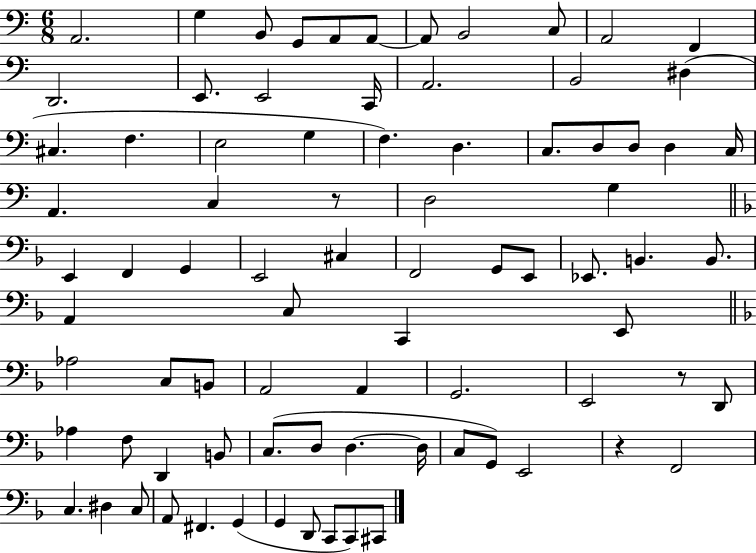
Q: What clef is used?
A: bass